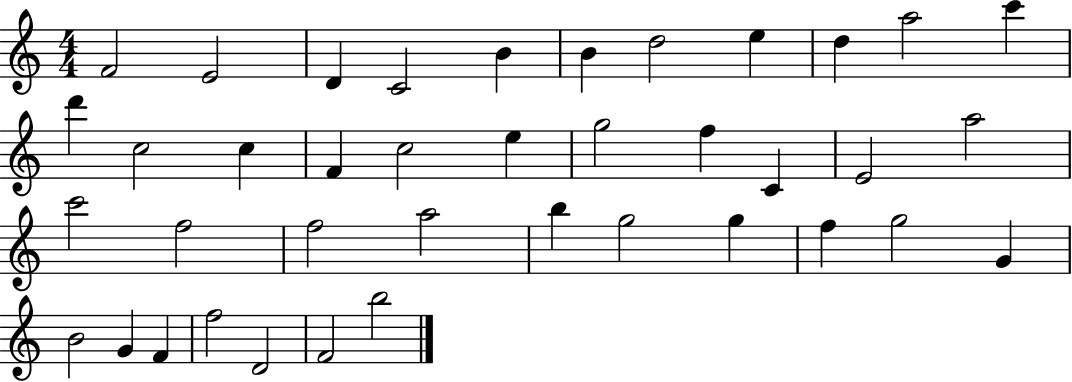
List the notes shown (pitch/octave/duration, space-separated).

F4/h E4/h D4/q C4/h B4/q B4/q D5/h E5/q D5/q A5/h C6/q D6/q C5/h C5/q F4/q C5/h E5/q G5/h F5/q C4/q E4/h A5/h C6/h F5/h F5/h A5/h B5/q G5/h G5/q F5/q G5/h G4/q B4/h G4/q F4/q F5/h D4/h F4/h B5/h